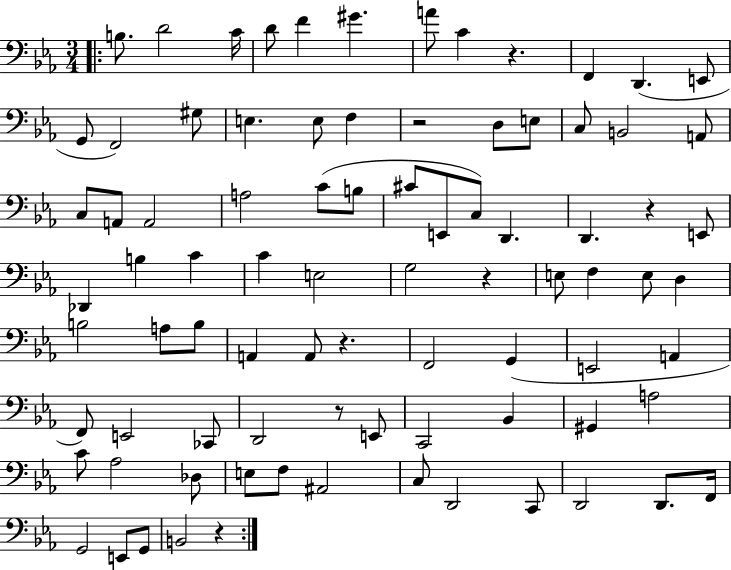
B3/e. D4/h C4/s D4/e F4/q G#4/q. A4/e C4/q R/q. F2/q D2/q. E2/e G2/e F2/h G#3/e E3/q. E3/e F3/q R/h D3/e E3/e C3/e B2/h A2/e C3/e A2/e A2/h A3/h C4/e B3/e C#4/e E2/e C3/e D2/q. D2/q. R/q E2/e Db2/q B3/q C4/q C4/q E3/h G3/h R/q E3/e F3/q E3/e D3/q B3/h A3/e B3/e A2/q A2/e R/q. F2/h G2/q E2/h A2/q F2/e E2/h Cb2/e D2/h R/e E2/e C2/h Bb2/q G#2/q A3/h C4/e Ab3/h Db3/e E3/e F3/e A#2/h C3/e D2/h C2/e D2/h D2/e. F2/s G2/h E2/e G2/e B2/h R/q